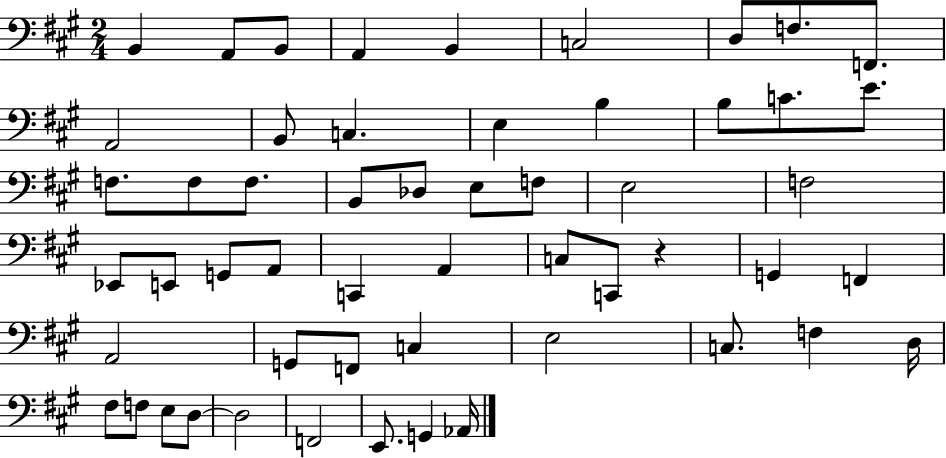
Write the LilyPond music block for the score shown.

{
  \clef bass
  \numericTimeSignature
  \time 2/4
  \key a \major
  b,4 a,8 b,8 | a,4 b,4 | c2 | d8 f8. f,8. | \break a,2 | b,8 c4. | e4 b4 | b8 c'8. e'8. | \break f8. f8 f8. | b,8 des8 e8 f8 | e2 | f2 | \break ees,8 e,8 g,8 a,8 | c,4 a,4 | c8 c,8 r4 | g,4 f,4 | \break a,2 | g,8 f,8 c4 | e2 | c8. f4 d16 | \break fis8 f8 e8 d8~ | d2 | f,2 | e,8. g,4 aes,16 | \break \bar "|."
}